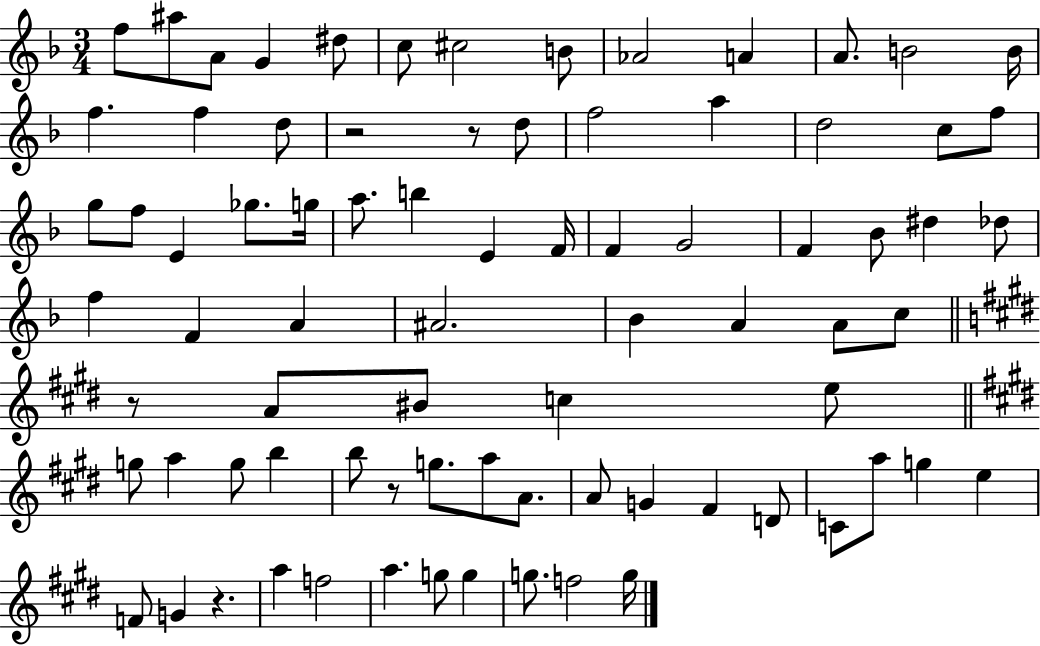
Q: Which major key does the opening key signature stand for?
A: F major